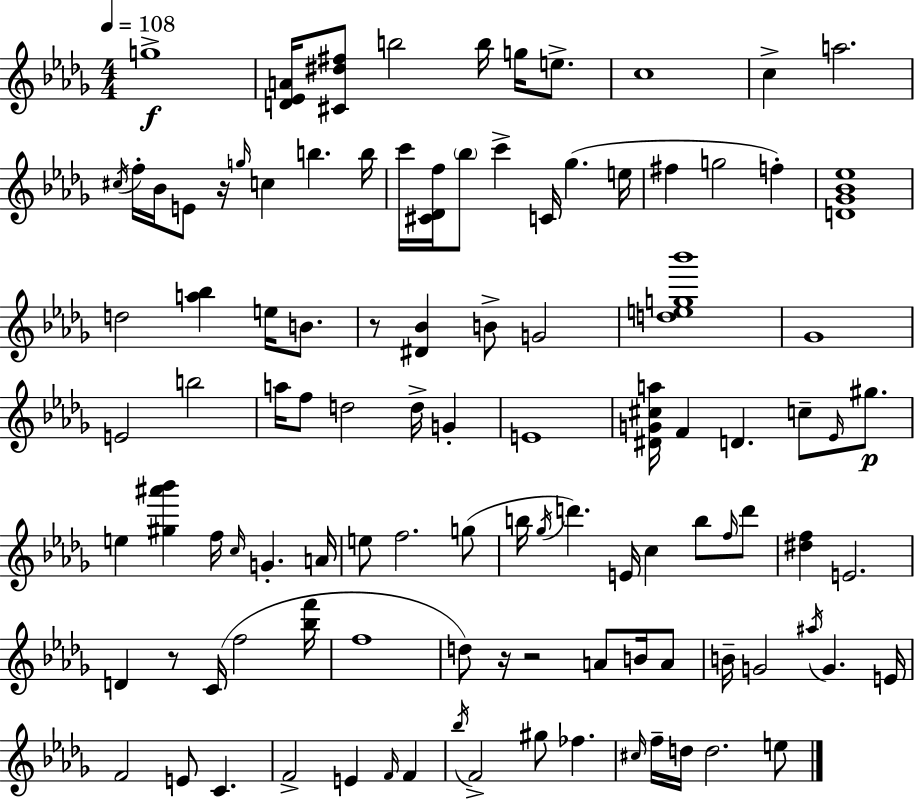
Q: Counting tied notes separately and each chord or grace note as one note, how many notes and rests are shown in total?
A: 106